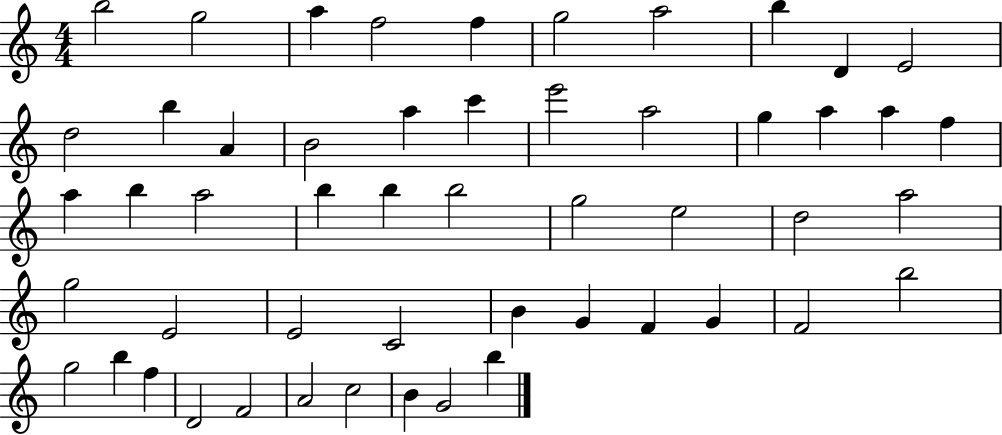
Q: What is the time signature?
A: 4/4